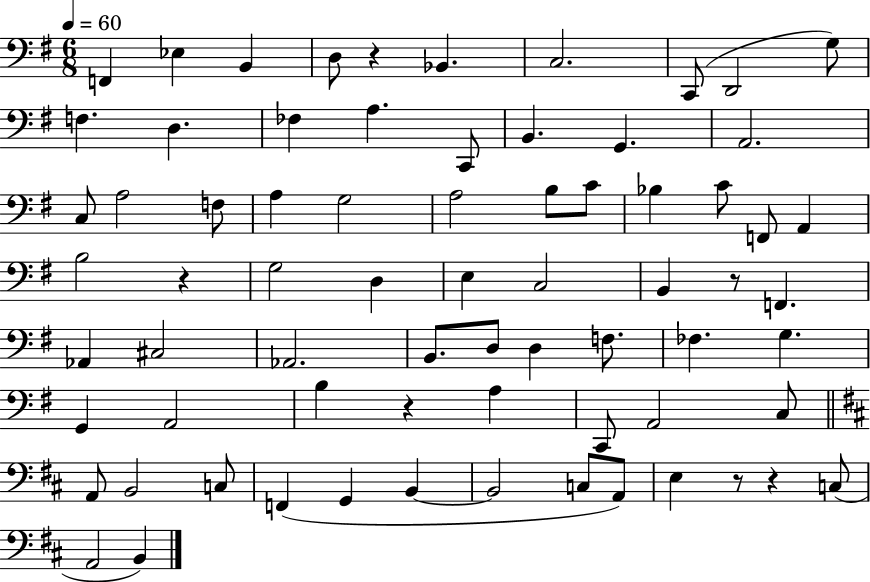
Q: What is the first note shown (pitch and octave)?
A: F2